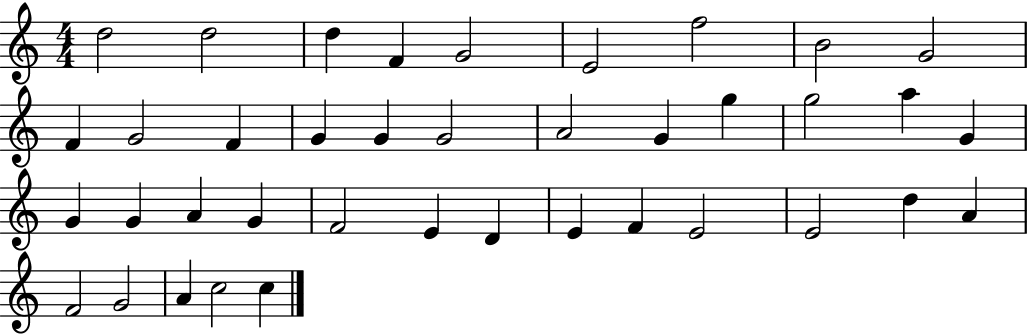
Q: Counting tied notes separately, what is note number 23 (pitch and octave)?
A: G4